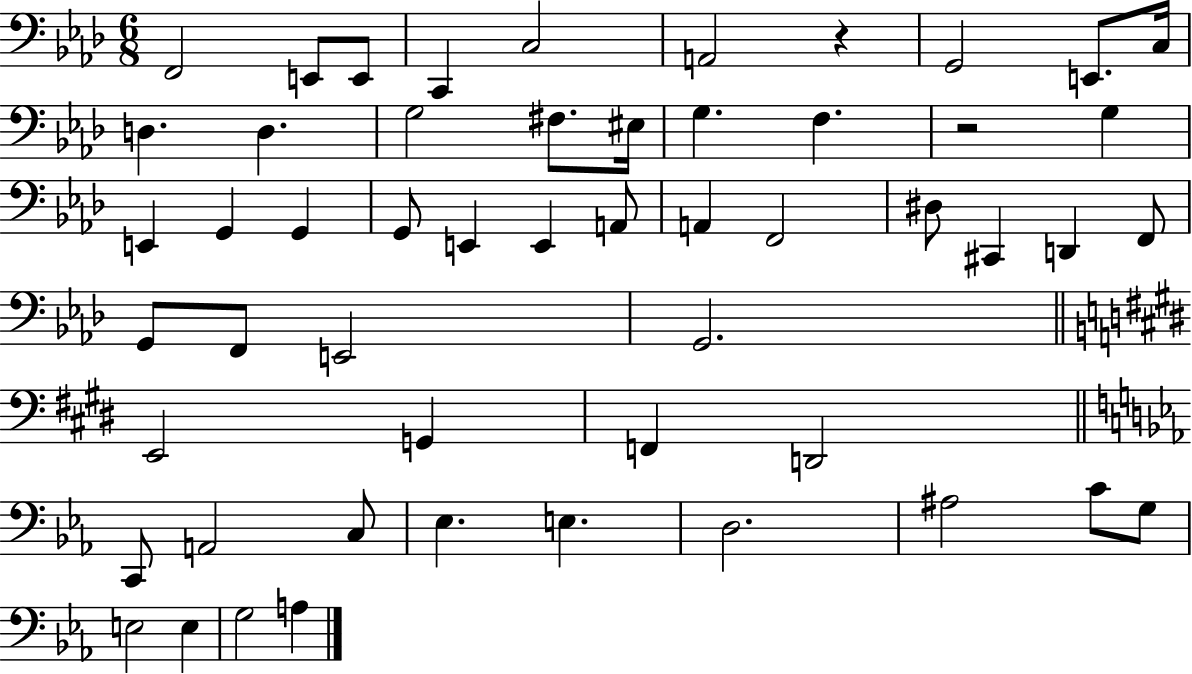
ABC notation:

X:1
T:
M:6/8
L:1/8
K:Ab clef=bass
F,,4 =E,, =E,, | C,,2 C,4 | =A,,4 z2 | G,,4 =E,,3/2 C,/2 |
=D,3 =D,3 | G,4 ^F,3/2 ^E,/2 | G,3 F,3 | z4 G,2 |
=E,,2 G,,2 G,,2 | G,, =E,,2 =E,,2 =A,, | =A,,2 F,,4 | ^D, ^C,,2 =D,,2 F,, |
G,, F,, =E,,4 | G,,6 ||
K:E clef=bass
E,,4 =G,,2 | =F,,2 =D,,4 ||
K:Cm clef=bass
C,, =A,,4 C, | E,3 =E,3 | D,6 | ^A,4 C G, |
=E,4 =E,2 | G,4 =A,2 |]